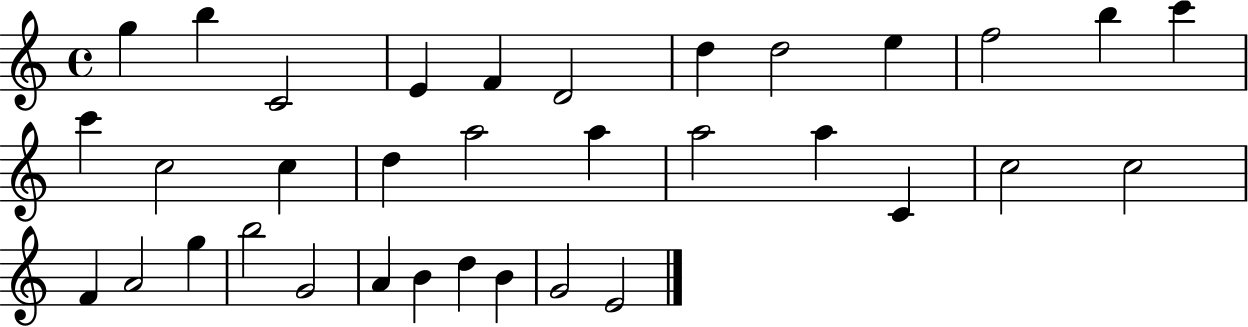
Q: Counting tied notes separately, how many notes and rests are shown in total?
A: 34